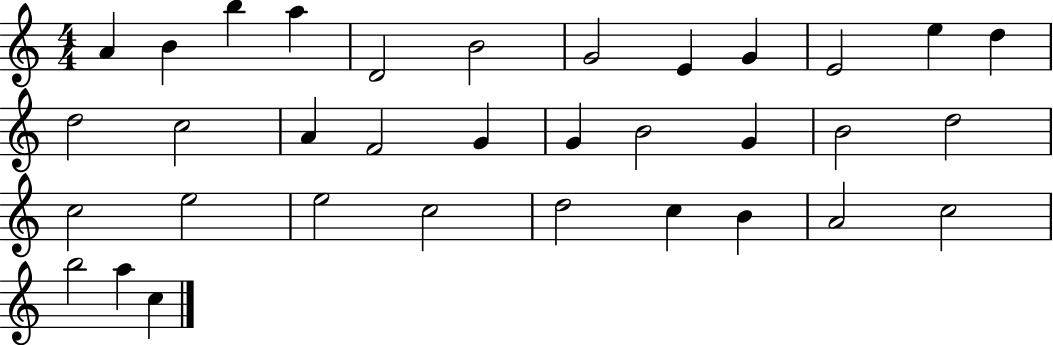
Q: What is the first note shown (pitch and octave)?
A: A4